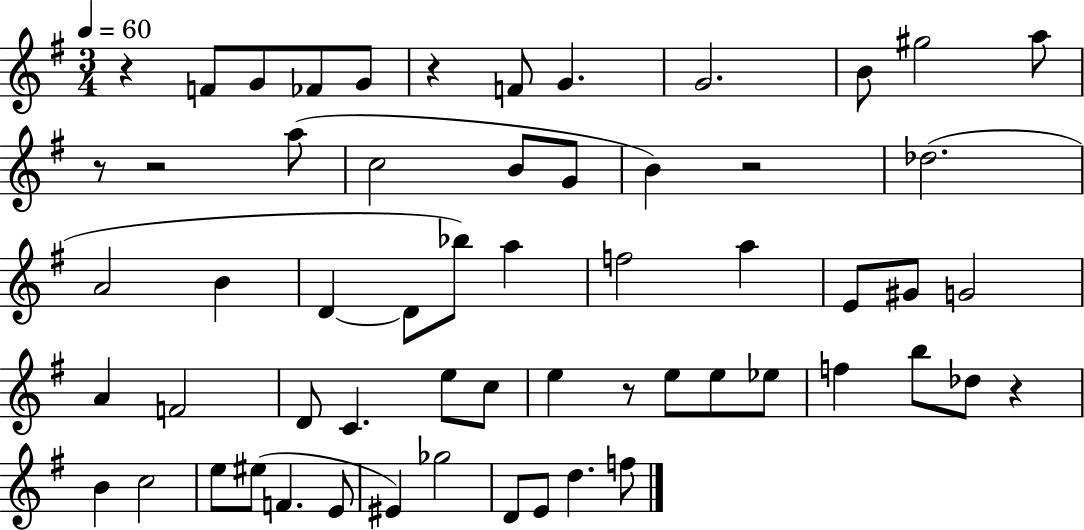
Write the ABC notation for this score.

X:1
T:
M:3/4
L:1/8
Q:1/4=60
K:G
z2 =F G _F G | z2 =F G3 | G6 | B ^g4 a |
z z4 (a | c4 B G | B2) z4 | (_d6 |
A4 B2 | D2- D _b) a2 | =f4 a2 | E ^G =G4 |
A2 =F4 | D C3 e c | e2 z e e _e | =f2 b _d z2 |
B2 c4 | e (^e =F3 =E | ^E2) _g4 | D E d3 =f |]